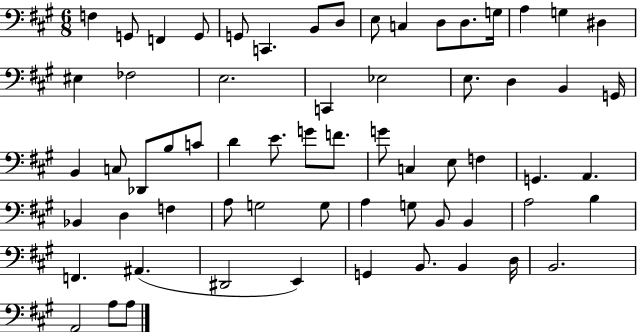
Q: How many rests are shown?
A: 0